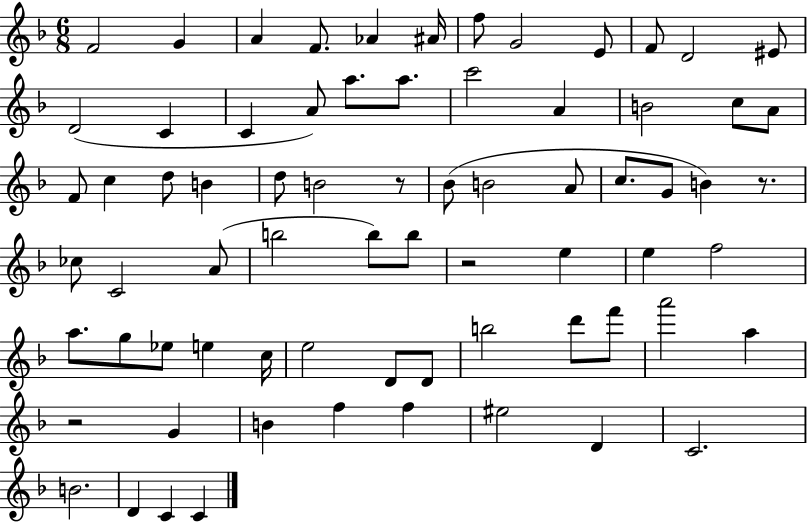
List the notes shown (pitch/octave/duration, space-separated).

F4/h G4/q A4/q F4/e. Ab4/q A#4/s F5/e G4/h E4/e F4/e D4/h E#4/e D4/h C4/q C4/q A4/e A5/e. A5/e. C6/h A4/q B4/h C5/e A4/e F4/e C5/q D5/e B4/q D5/e B4/h R/e Bb4/e B4/h A4/e C5/e. G4/e B4/q R/e. Cb5/e C4/h A4/e B5/h B5/e B5/e R/h E5/q E5/q F5/h A5/e. G5/e Eb5/e E5/q C5/s E5/h D4/e D4/e B5/h D6/e F6/e A6/h A5/q R/h G4/q B4/q F5/q F5/q E#5/h D4/q C4/h. B4/h. D4/q C4/q C4/q